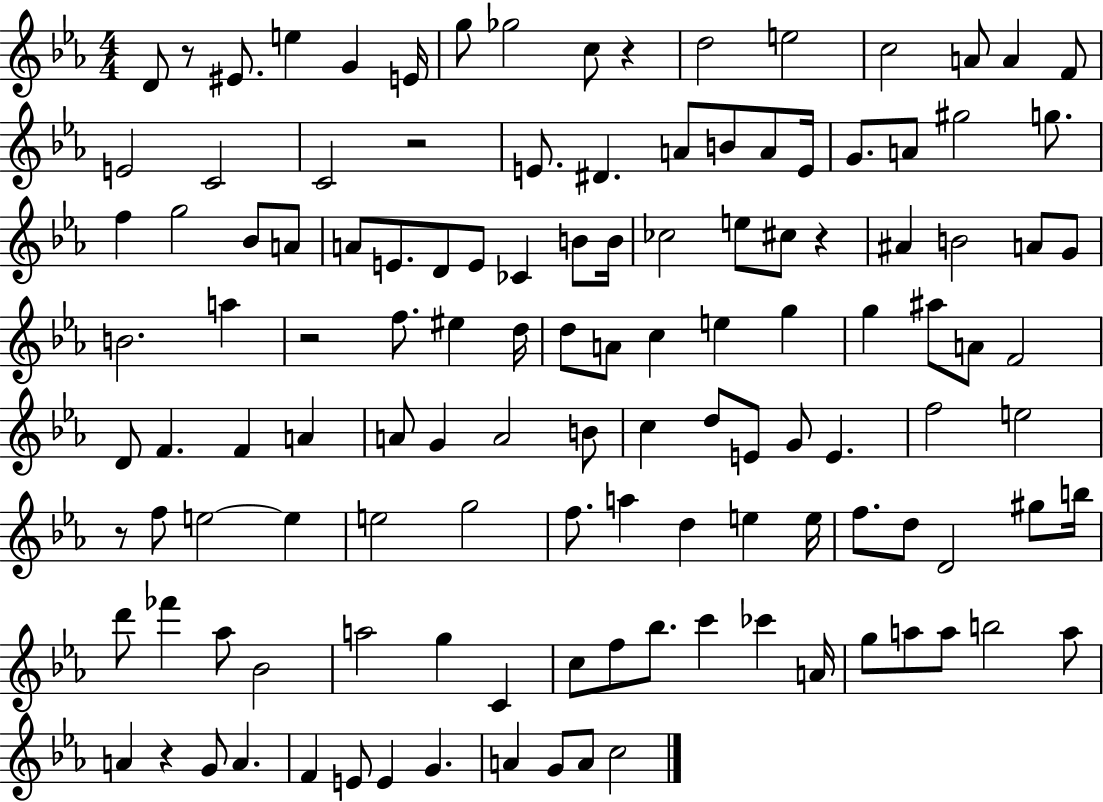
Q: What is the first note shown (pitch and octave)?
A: D4